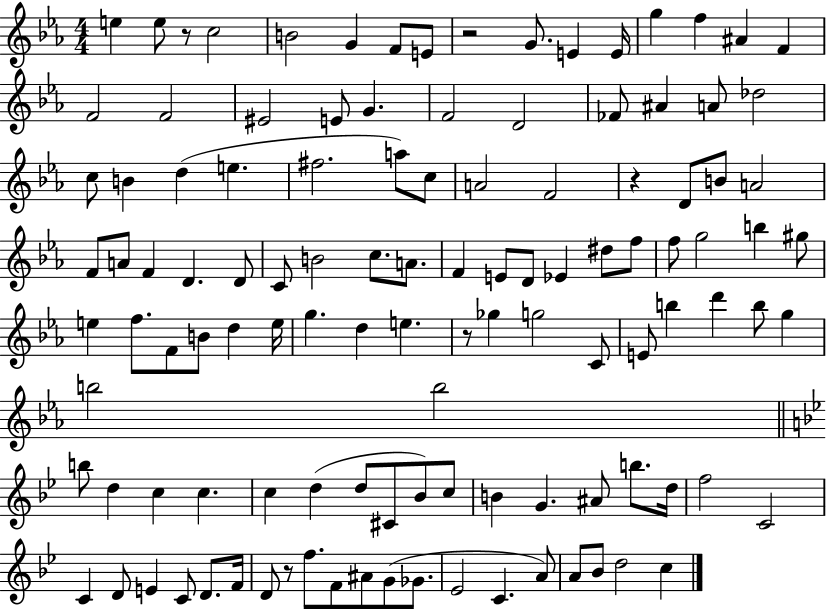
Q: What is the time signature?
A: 4/4